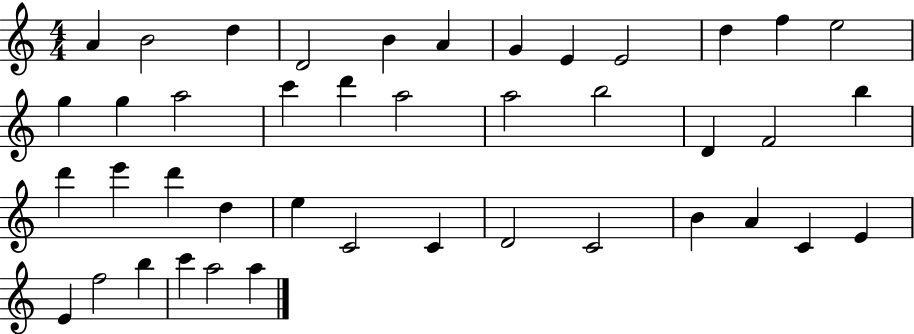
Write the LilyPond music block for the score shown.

{
  \clef treble
  \numericTimeSignature
  \time 4/4
  \key c \major
  a'4 b'2 d''4 | d'2 b'4 a'4 | g'4 e'4 e'2 | d''4 f''4 e''2 | \break g''4 g''4 a''2 | c'''4 d'''4 a''2 | a''2 b''2 | d'4 f'2 b''4 | \break d'''4 e'''4 d'''4 d''4 | e''4 c'2 c'4 | d'2 c'2 | b'4 a'4 c'4 e'4 | \break e'4 f''2 b''4 | c'''4 a''2 a''4 | \bar "|."
}